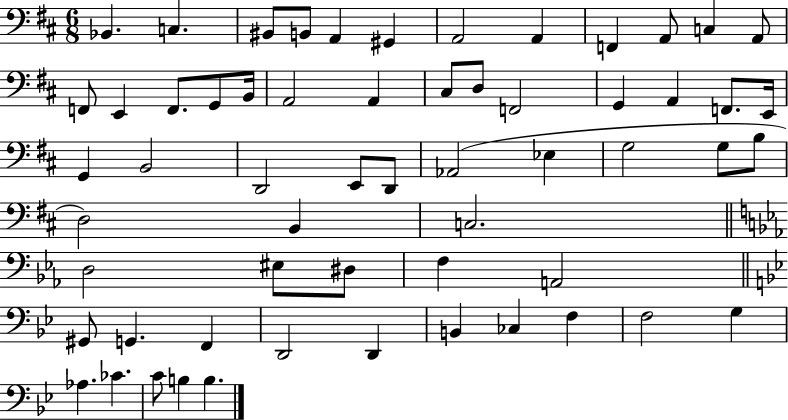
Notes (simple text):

Bb2/q. C3/q. B#2/e B2/e A2/q G#2/q A2/h A2/q F2/q A2/e C3/q A2/e F2/e E2/q F2/e. G2/e B2/s A2/h A2/q C#3/e D3/e F2/h G2/q A2/q F2/e. E2/s G2/q B2/h D2/h E2/e D2/e Ab2/h Eb3/q G3/h G3/e B3/e D3/h B2/q C3/h. D3/h E#3/e D#3/e F3/q A2/h G#2/e G2/q. F2/q D2/h D2/q B2/q Cb3/q F3/q F3/h G3/q Ab3/q. Cb4/q. C4/e B3/q B3/q.